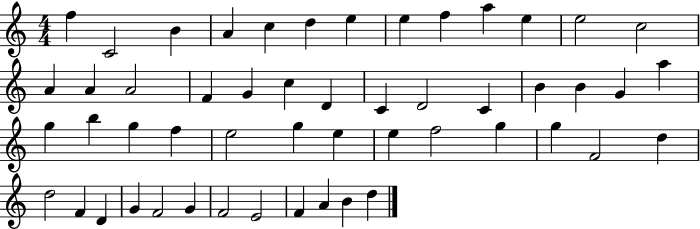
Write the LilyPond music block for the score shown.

{
  \clef treble
  \numericTimeSignature
  \time 4/4
  \key c \major
  f''4 c'2 b'4 | a'4 c''4 d''4 e''4 | e''4 f''4 a''4 e''4 | e''2 c''2 | \break a'4 a'4 a'2 | f'4 g'4 c''4 d'4 | c'4 d'2 c'4 | b'4 b'4 g'4 a''4 | \break g''4 b''4 g''4 f''4 | e''2 g''4 e''4 | e''4 f''2 g''4 | g''4 f'2 d''4 | \break d''2 f'4 d'4 | g'4 f'2 g'4 | f'2 e'2 | f'4 a'4 b'4 d''4 | \break \bar "|."
}